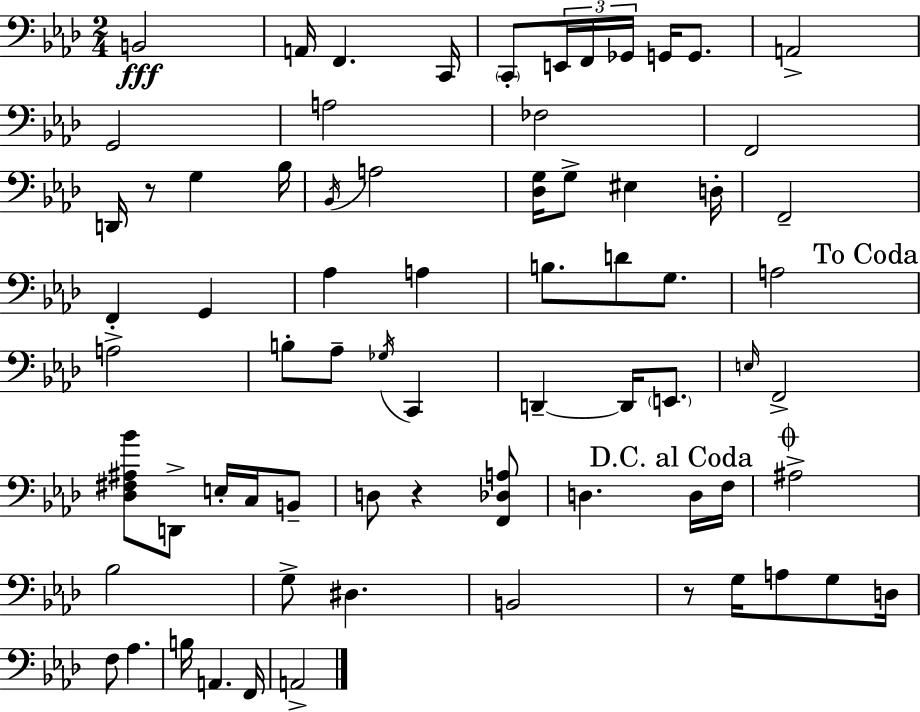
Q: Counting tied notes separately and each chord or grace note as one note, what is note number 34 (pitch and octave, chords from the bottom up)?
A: A3